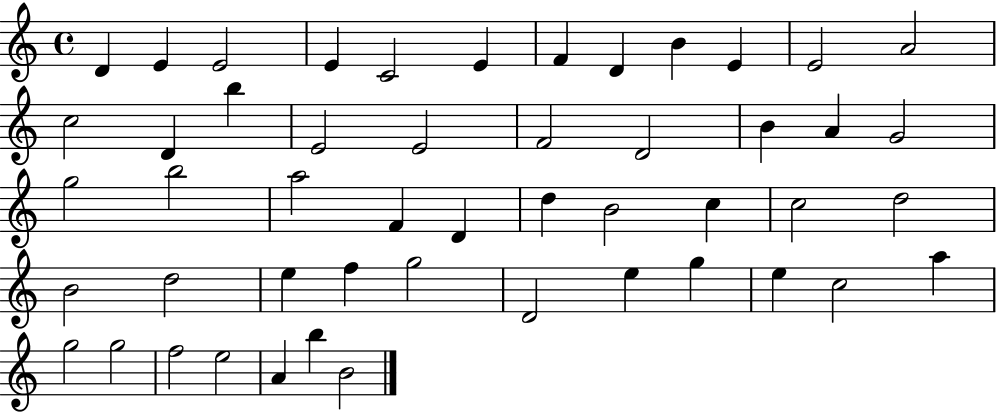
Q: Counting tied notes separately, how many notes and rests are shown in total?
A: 50